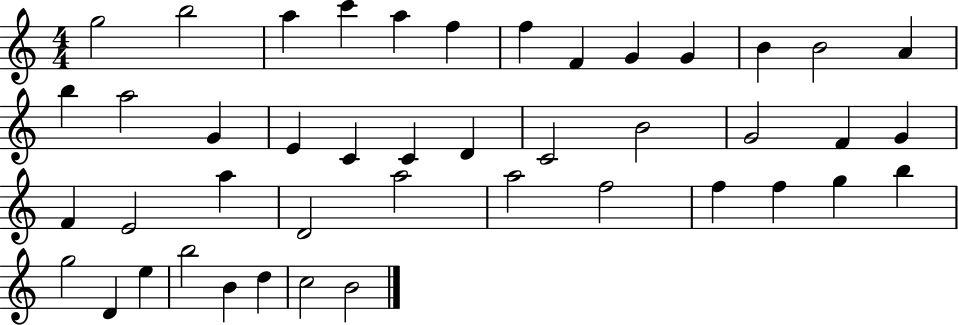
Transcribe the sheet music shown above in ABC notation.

X:1
T:
M:4/4
L:1/8
K:C
g4 b4 | a2 c'2 a2 f2 | f2 F2 G2 G2 | B2 B4 A2 |
b2 a4 G2 | E2 C2 C2 D2 | C4 B4 | G4 F2 G2 |
F2 E4 a2 | D4 a4 | a4 f4 | f2 f2 g2 b2 |
g4 D2 e2 | b4 B2 d2 | c4 B4 |]